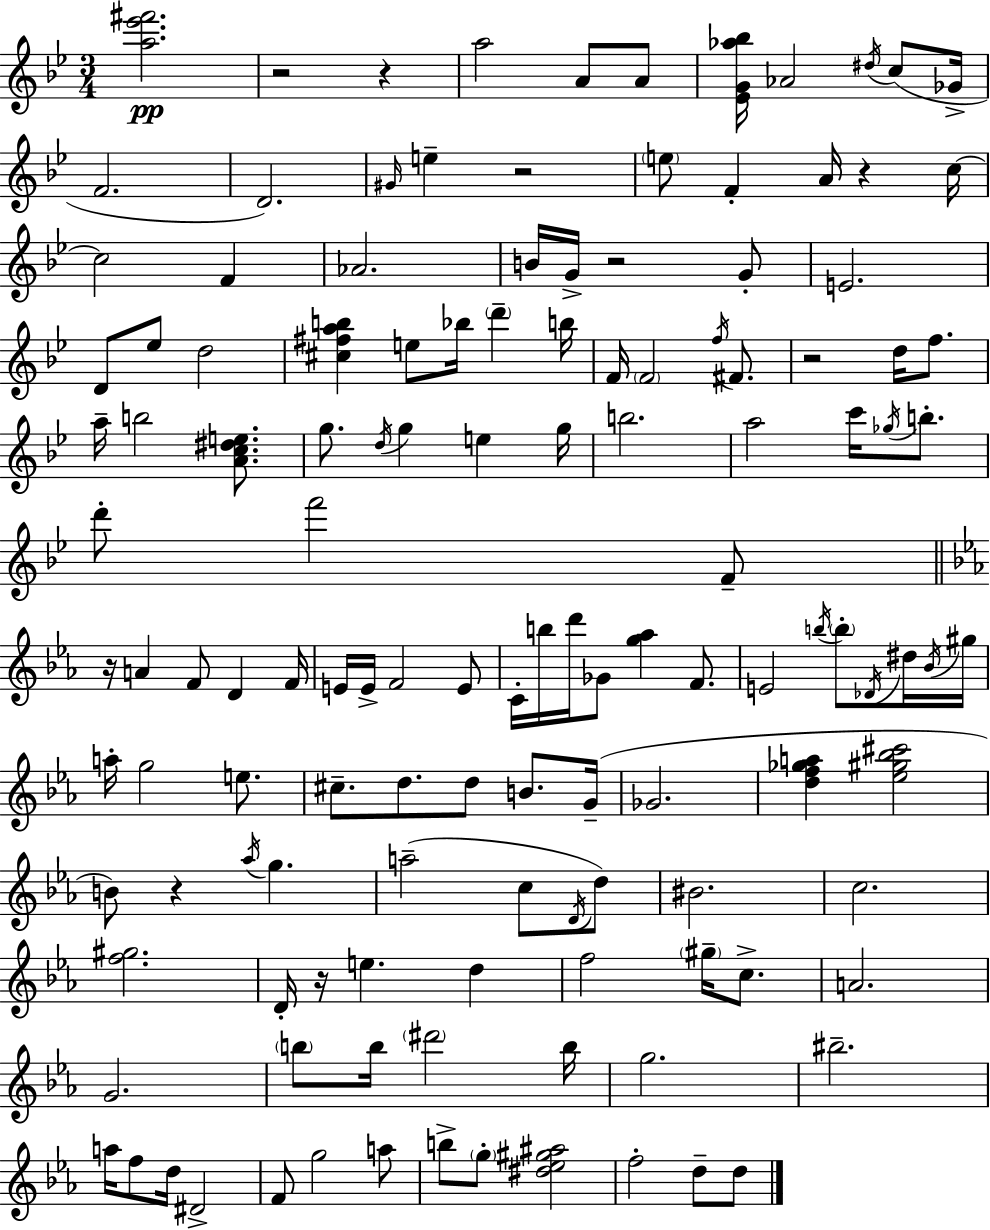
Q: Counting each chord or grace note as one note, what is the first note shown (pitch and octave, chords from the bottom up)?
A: [A5,Eb6,F#6]